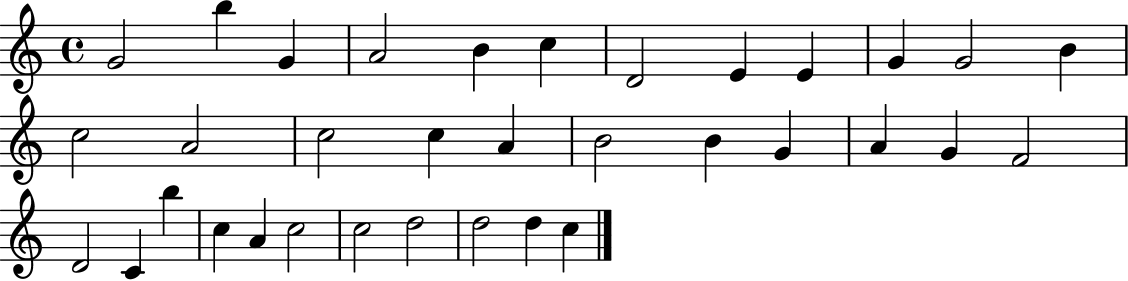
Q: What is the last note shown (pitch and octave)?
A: C5